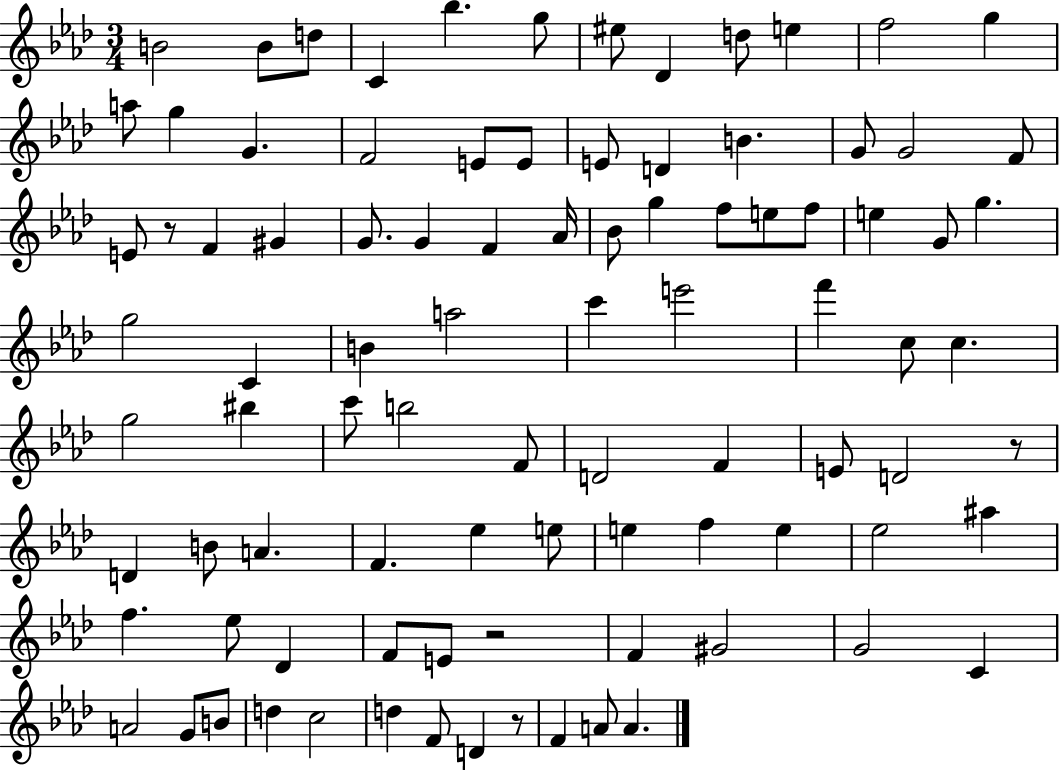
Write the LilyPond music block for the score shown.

{
  \clef treble
  \numericTimeSignature
  \time 3/4
  \key aes \major
  b'2 b'8 d''8 | c'4 bes''4. g''8 | eis''8 des'4 d''8 e''4 | f''2 g''4 | \break a''8 g''4 g'4. | f'2 e'8 e'8 | e'8 d'4 b'4. | g'8 g'2 f'8 | \break e'8 r8 f'4 gis'4 | g'8. g'4 f'4 aes'16 | bes'8 g''4 f''8 e''8 f''8 | e''4 g'8 g''4. | \break g''2 c'4 | b'4 a''2 | c'''4 e'''2 | f'''4 c''8 c''4. | \break g''2 bis''4 | c'''8 b''2 f'8 | d'2 f'4 | e'8 d'2 r8 | \break d'4 b'8 a'4. | f'4. ees''4 e''8 | e''4 f''4 e''4 | ees''2 ais''4 | \break f''4. ees''8 des'4 | f'8 e'8 r2 | f'4 gis'2 | g'2 c'4 | \break a'2 g'8 b'8 | d''4 c''2 | d''4 f'8 d'4 r8 | f'4 a'8 a'4. | \break \bar "|."
}